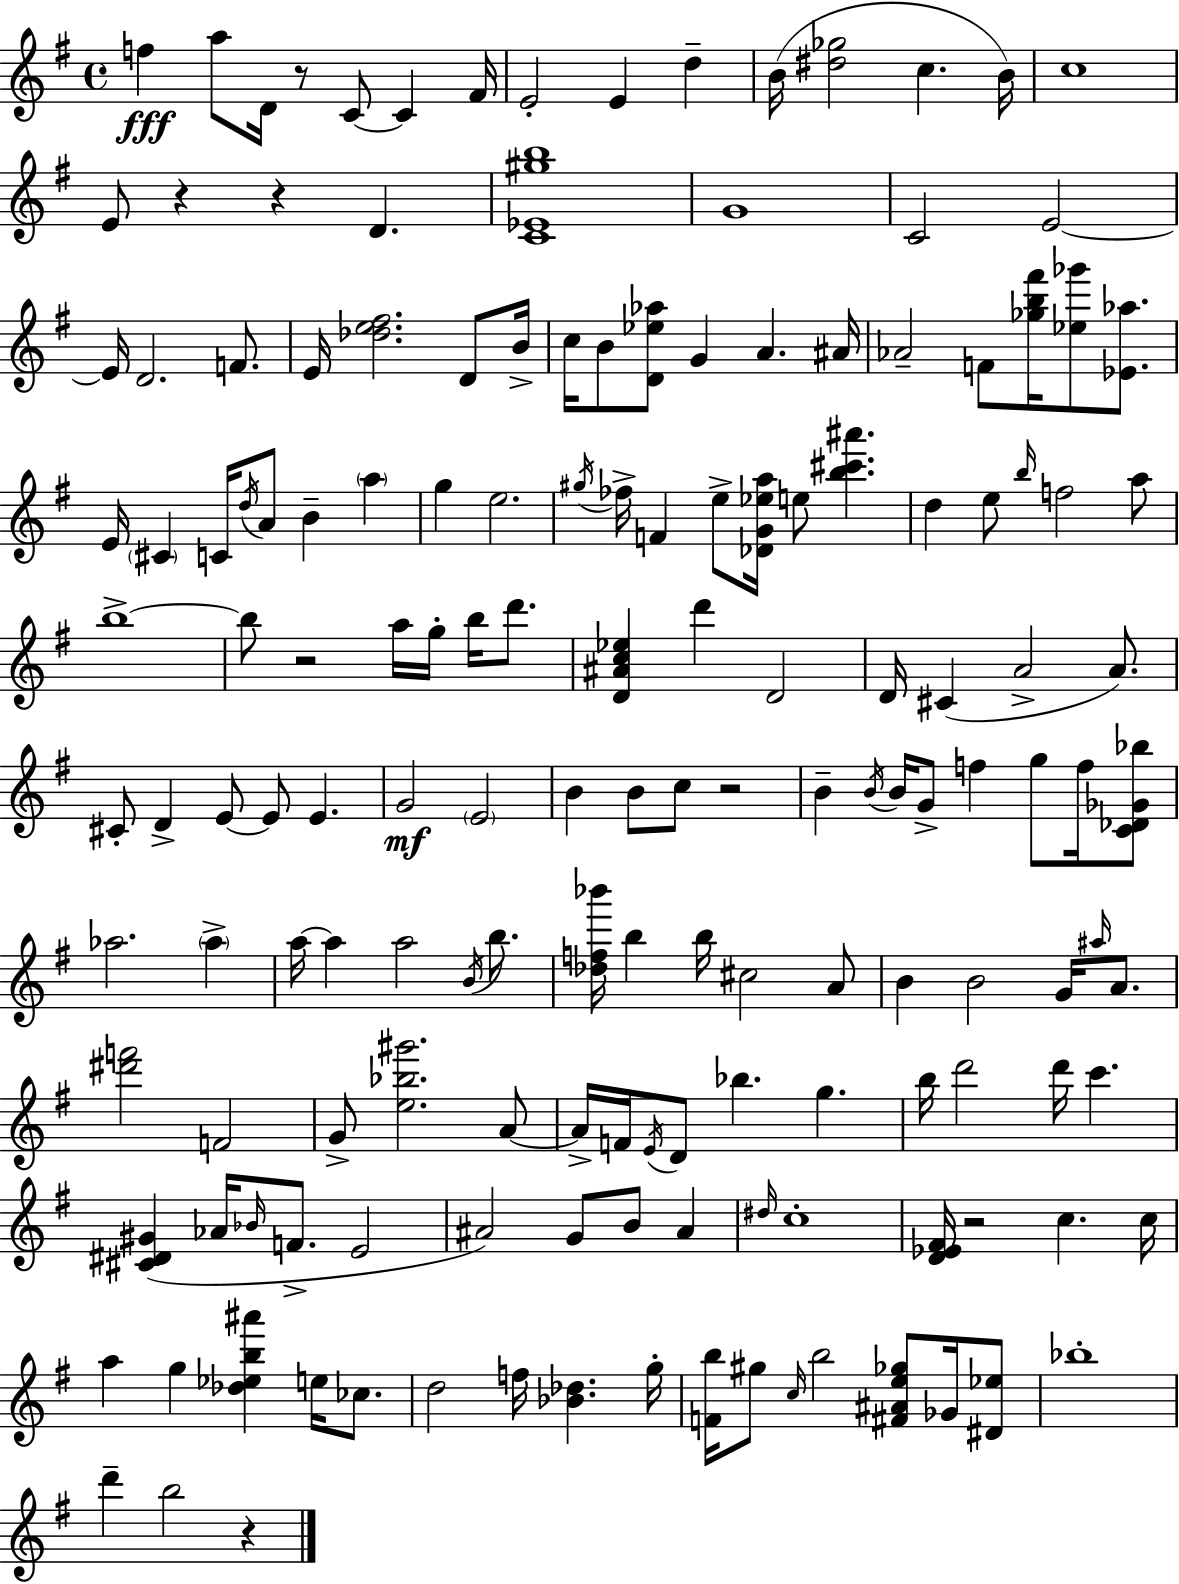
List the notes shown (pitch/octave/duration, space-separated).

F5/q A5/e D4/s R/e C4/e C4/q F#4/s E4/h E4/q D5/q B4/s [D#5,Gb5]/h C5/q. B4/s C5/w E4/e R/q R/q D4/q. [C4,Eb4,G#5,B5]/w G4/w C4/h E4/h E4/s D4/h. F4/e. E4/s [Db5,E5,F#5]/h. D4/e B4/s C5/s B4/e [D4,Eb5,Ab5]/e G4/q A4/q. A#4/s Ab4/h F4/e [Gb5,B5,F#6]/s [Eb5,Gb6]/e [Eb4,Ab5]/e. E4/s C#4/q C4/s {D5/s} A4/e B4/q A5/q G5/q E5/h. {G#5/s} Fb5/s F4/q E5/e [Db4,G4,Eb5,A5]/s E5/e [B5,C#6,A#6]/q. D5/q E5/e {B5/s} F5/h A5/e B5/w B5/e R/h A5/s G5/s B5/s D6/e. [D4,A#4,C5,Eb5]/q D6/q D4/h D4/s C#4/q A4/h A4/e. C#4/e D4/q E4/e E4/e E4/q. G4/h E4/h B4/q B4/e C5/e R/h B4/q {B4/s} B4/s G4/e F5/q G5/e F5/s [C4,Db4,Gb4,Bb5]/e Ab5/h. Ab5/q A5/s A5/q A5/h {B4/s} B5/e. [Db5,F5,Bb6]/s B5/q B5/s C#5/h A4/e B4/q B4/h G4/s {A#5/s} A4/e. [D#6,F6]/h F4/h G4/e [E5,Bb5,G#6]/h. A4/e A4/s F4/s {E4/s} D4/e Bb5/q. G5/q. B5/s D6/h D6/s C6/q. [C#4,D#4,G#4]/q Ab4/s {Bb4/s} F4/e. E4/h A#4/h G4/e B4/e A#4/q {D#5/s} C5/w [D4,Eb4,F#4]/s R/h C5/q. C5/s A5/q G5/q [Db5,Eb5,B5,A#6]/q E5/s Cb5/e. D5/h F5/s [Bb4,Db5]/q. G5/s [F4,B5]/s G#5/e {C5/s} B5/h [F#4,A#4,E5,Gb5]/e Gb4/s [D#4,Eb5]/e Bb5/w D6/q B5/h R/q